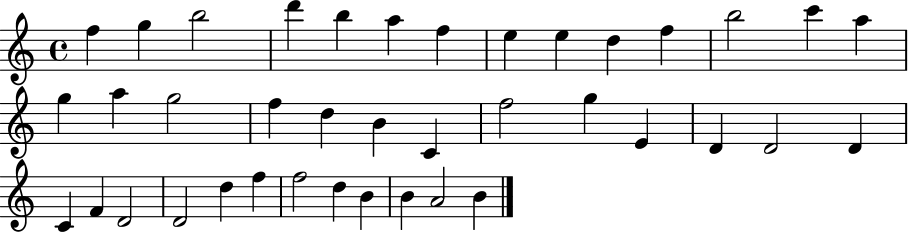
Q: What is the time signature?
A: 4/4